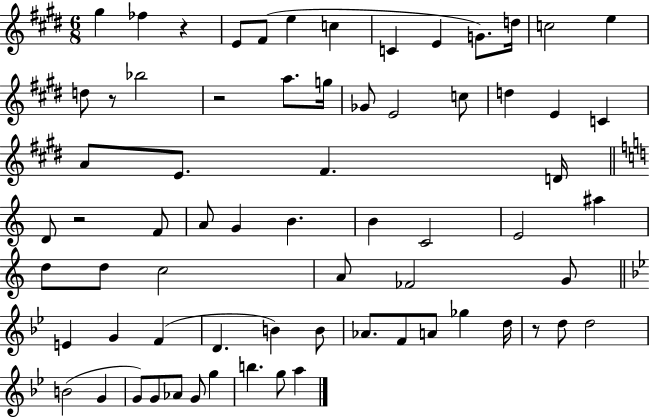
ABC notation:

X:1
T:
M:6/8
L:1/8
K:E
g2 _f2 z2 | E (F e2 =c2 | =C2 E2 =G3/2) =d/2 | =c4 e2 |
=d z _b4 | z4 a3/2 =g/2 | _G E4 =c | =d2 E2 =C2 |
A E3/2 F3 =D/2 ||
K:C
D z4 F | A G2 B3 | B2 C4 | E4 ^a2 |
d d c4 | A _F4 G ||
K:Bb
=E2 G2 (F2 | D3 =B2) =B | _A3/2 F =A _g2 d/2 | z d d4 |
(=B4 G2 | G) G _A G g2 | =b3 g a2 |]